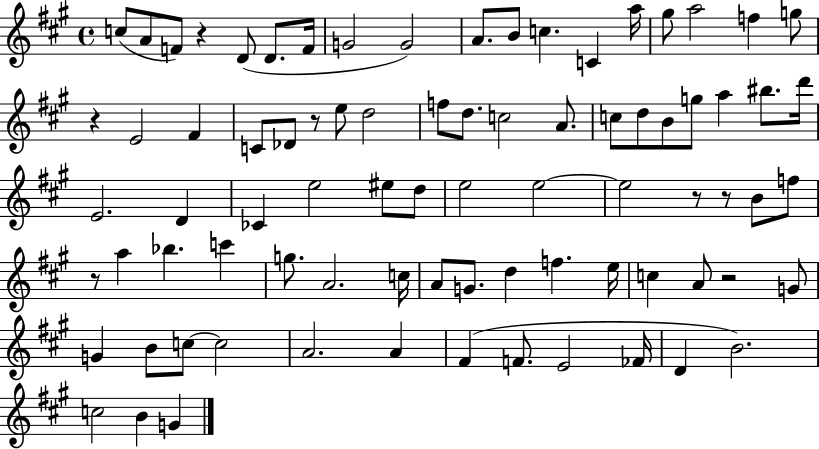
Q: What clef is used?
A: treble